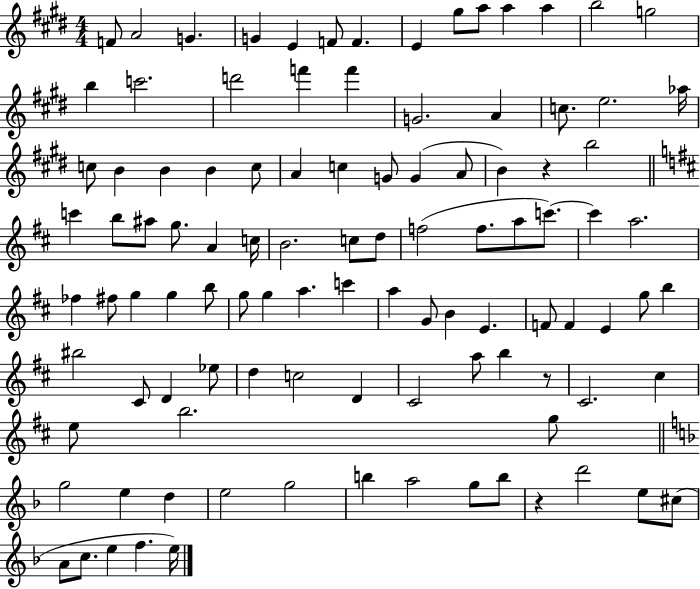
{
  \clef treble
  \numericTimeSignature
  \time 4/4
  \key e \major
  f'8 a'2 g'4. | g'4 e'4 f'8 f'4. | e'4 gis''8 a''8 a''4 a''4 | b''2 g''2 | \break b''4 c'''2. | d'''2 f'''4 f'''4 | g'2. a'4 | c''8. e''2. aes''16 | \break c''8 b'4 b'4 b'4 c''8 | a'4 c''4 g'8 g'4( a'8 | b'4) r4 b''2 | \bar "||" \break \key b \minor c'''4 b''8 ais''8 g''8. a'4 c''16 | b'2. c''8 d''8 | f''2( f''8. a''8 c'''8.~) | c'''4 a''2. | \break fes''4 fis''8 g''4 g''4 b''8 | g''8 g''4 a''4. c'''4 | a''4 g'8 b'4 e'4. | f'8 f'4 e'4 g''8 b''4 | \break bis''2 cis'8 d'4 ees''8 | d''4 c''2 d'4 | cis'2 a''8 b''4 r8 | cis'2. cis''4 | \break e''8 b''2. g''8 | \bar "||" \break \key f \major g''2 e''4 d''4 | e''2 g''2 | b''4 a''2 g''8 b''8 | r4 d'''2 e''8 cis''8( | \break a'8 c''8. e''4 f''4. e''16) | \bar "|."
}